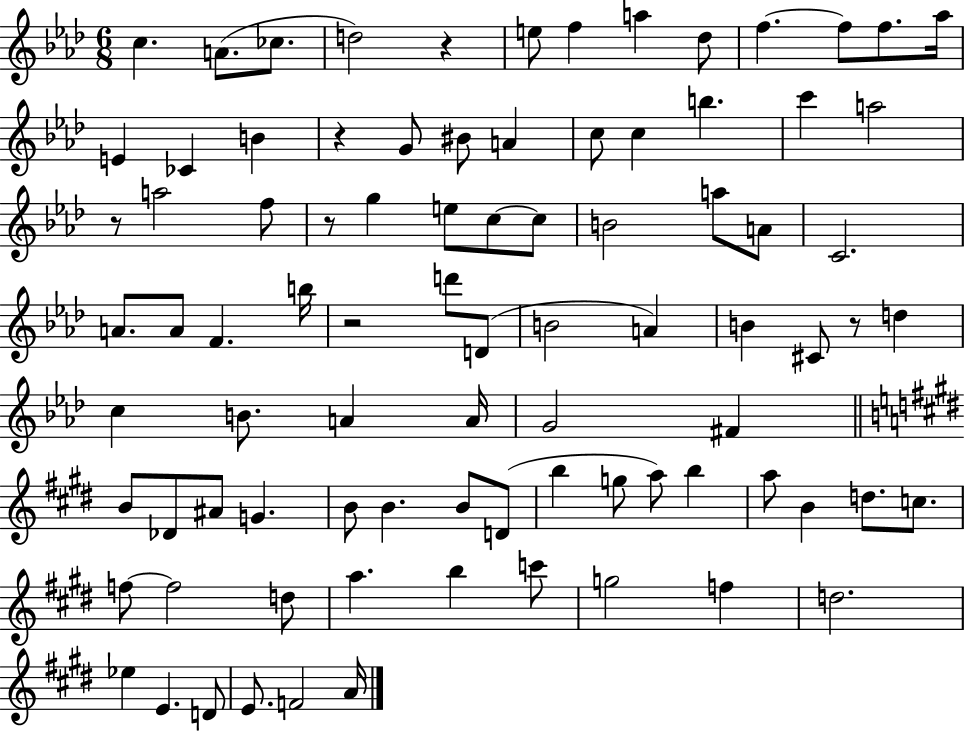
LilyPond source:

{
  \clef treble
  \numericTimeSignature
  \time 6/8
  \key aes \major
  c''4. a'8.( ces''8. | d''2) r4 | e''8 f''4 a''4 des''8 | f''4.~ f''8 f''8. aes''16 | \break e'4 ces'4 b'4 | r4 g'8 bis'8 a'4 | c''8 c''4 b''4. | c'''4 a''2 | \break r8 a''2 f''8 | r8 g''4 e''8 c''8~ c''8 | b'2 a''8 a'8 | c'2. | \break a'8. a'8 f'4. b''16 | r2 d'''8 d'8( | b'2 a'4) | b'4 cis'8 r8 d''4 | \break c''4 b'8. a'4 a'16 | g'2 fis'4 | \bar "||" \break \key e \major b'8 des'8 ais'8 g'4. | b'8 b'4. b'8 d'8( | b''4 g''8 a''8) b''4 | a''8 b'4 d''8. c''8. | \break f''8~ f''2 d''8 | a''4. b''4 c'''8 | g''2 f''4 | d''2. | \break ees''4 e'4. d'8 | e'8. f'2 a'16 | \bar "|."
}